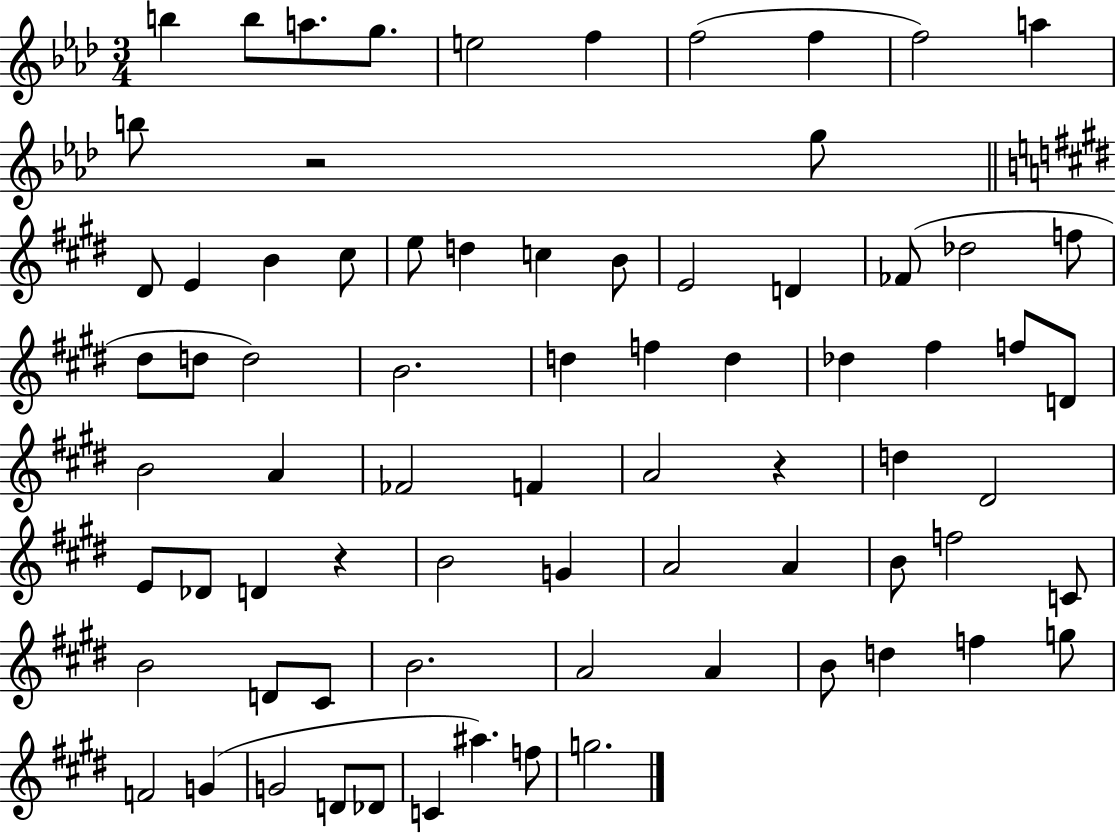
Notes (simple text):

B5/q B5/e A5/e. G5/e. E5/h F5/q F5/h F5/q F5/h A5/q B5/e R/h G5/e D#4/e E4/q B4/q C#5/e E5/e D5/q C5/q B4/e E4/h D4/q Fb4/e Db5/h F5/e D#5/e D5/e D5/h B4/h. D5/q F5/q D5/q Db5/q F#5/q F5/e D4/e B4/h A4/q Fb4/h F4/q A4/h R/q D5/q D#4/h E4/e Db4/e D4/q R/q B4/h G4/q A4/h A4/q B4/e F5/h C4/e B4/h D4/e C#4/e B4/h. A4/h A4/q B4/e D5/q F5/q G5/e F4/h G4/q G4/h D4/e Db4/e C4/q A#5/q. F5/e G5/h.